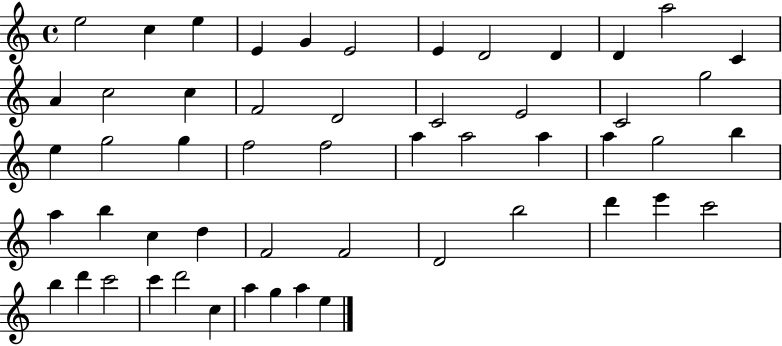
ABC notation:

X:1
T:
M:C
L:1/8
K:C
e4 c2 e2 | E2 G2 E4 | E2 D4 D2 | D2 a4 C2 |
A2 c4 c2 | F4 D4 | C4 E4 | C4 g4 |
e2 g4 g2 | f4 f4 | a2 a4 a2 | a2 g4 b2 |
a2 b2 c2 d2 | F4 F4 | D4 b4 | d'2 e'2 c'4 |
b2 d'2 c'4 | c'2 d'4 c2 | a2 g2 a2 e2 |]